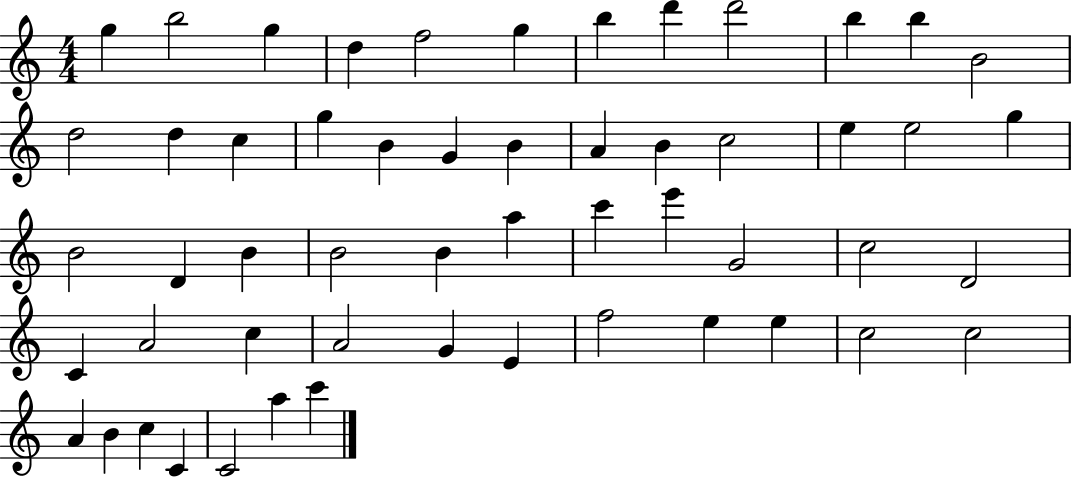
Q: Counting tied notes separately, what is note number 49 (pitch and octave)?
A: B4